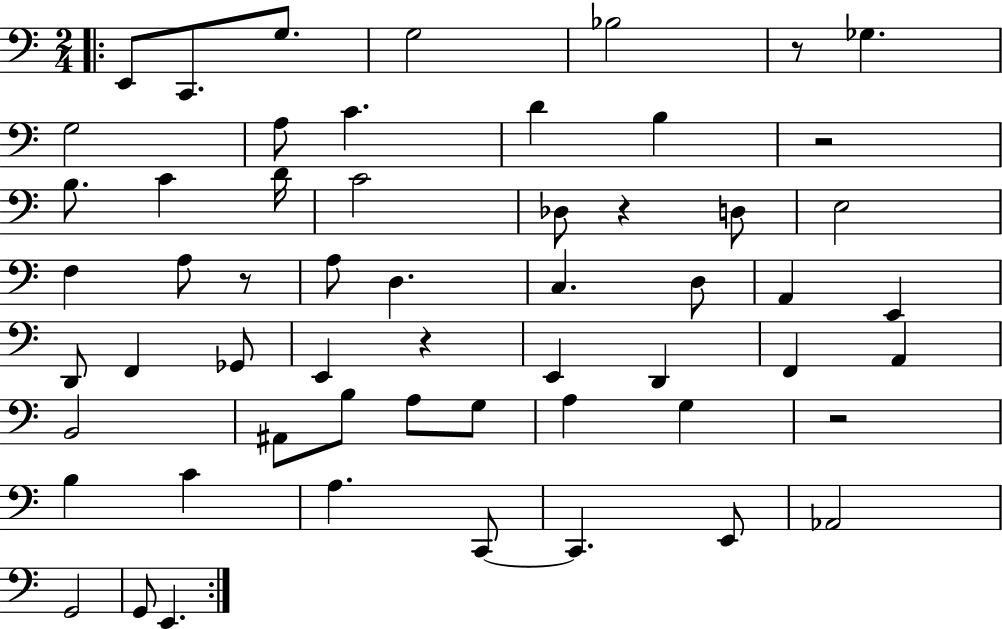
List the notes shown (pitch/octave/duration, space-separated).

E2/e C2/e. G3/e. G3/h Bb3/h R/e Gb3/q. G3/h A3/e C4/q. D4/q B3/q R/h B3/e. C4/q D4/s C4/h Db3/e R/q D3/e E3/h F3/q A3/e R/e A3/e D3/q. C3/q. D3/e A2/q E2/q D2/e F2/q Gb2/e E2/q R/q E2/q D2/q F2/q A2/q B2/h A#2/e B3/e A3/e G3/e A3/q G3/q R/h B3/q C4/q A3/q. C2/e C2/q. E2/e Ab2/h G2/h G2/e E2/q.